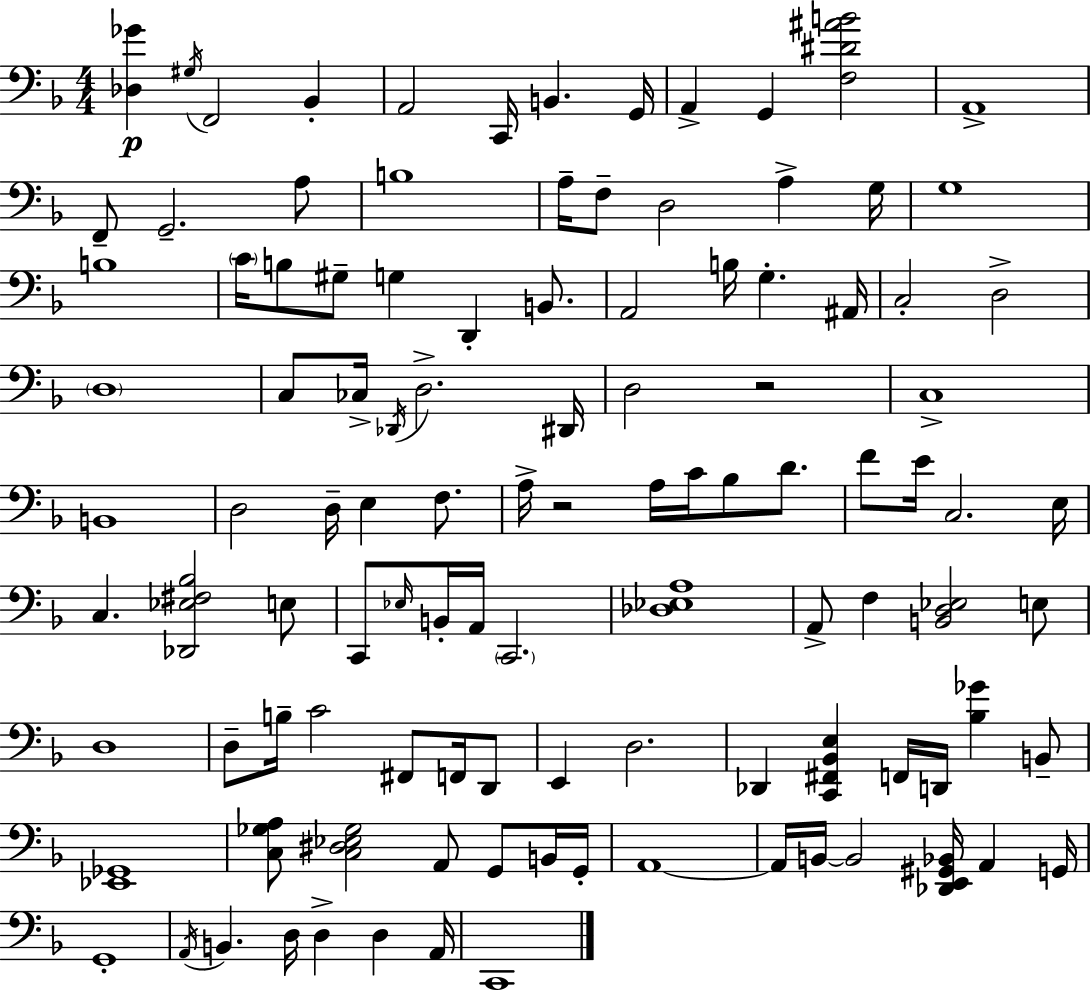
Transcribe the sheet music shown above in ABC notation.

X:1
T:
M:4/4
L:1/8
K:Dm clef=bass
!p![_D,_G]2 {/^G,/2} F,,4 .B,,2 | A,,4 C,,/2 =B,,3 G,,/2 | !accent!A,,2 G,,2 [F,^D^A=B]4 | !accent!A,,8 |
!tenuto!F,, !tenuto!G,,6 A, | =B,8 | !tenuto!A,/2 !tenuto!F, D,4 !accent!A,2 G,/2 | G,8 |
=B,8 | C/2 =B, !tenuto!^G, =G,2 .D,,2 =B,,3/2 | A,,4 =B,/2 .G,3 ^A,,/2 | .C,4 !accent!D,4 |
D,8 | C, !accent!_C,/2 {/_D,,/2} !accent!=D,6 ^D,,/2 | D,4 z4 | !accent!C,8 |
=B,,8 | D,4 !tenuto!D,/2 E,2 F,3/2 | !accent!A,/2 z4 A,/2 C/2 B, D3/2 | F E/2 C,6 E,/2 |
C,3 [_D,,_E,^F,B,]4 =E, | C,, {_E,/2} .=B,,/2 A,,/2 C,,6 | [_D,_E,A,]8 | !accent!A,, F,2 [=B,,D,_E,]4 =E, |
D,8 | !tenuto!D, !tenuto!=B,/2 C4 ^F,, =F,,/2 D,, | E,,2 D,6 | _D,,2 [C,,^F,,B,,E,]2 =F,,/2 =D,,/2 [B,_G]2 !tenuto!=B,, |
[_E,,_G,,]8 | [C,_G,A,] [C,^D,_E,_G,]4 A,, =G,, =B,,/2 .=G,,/2 | A,,8- | A,,/2 =B,,/2- =B,,4 [_D,,E,,^G,,_B,,]/2 A,,2 =G,,/2 |
.G,,8 | {/A,,/2} =B,,3 D,/2 !accent!D,2 D,2 A,,/2 | C,,8 |]